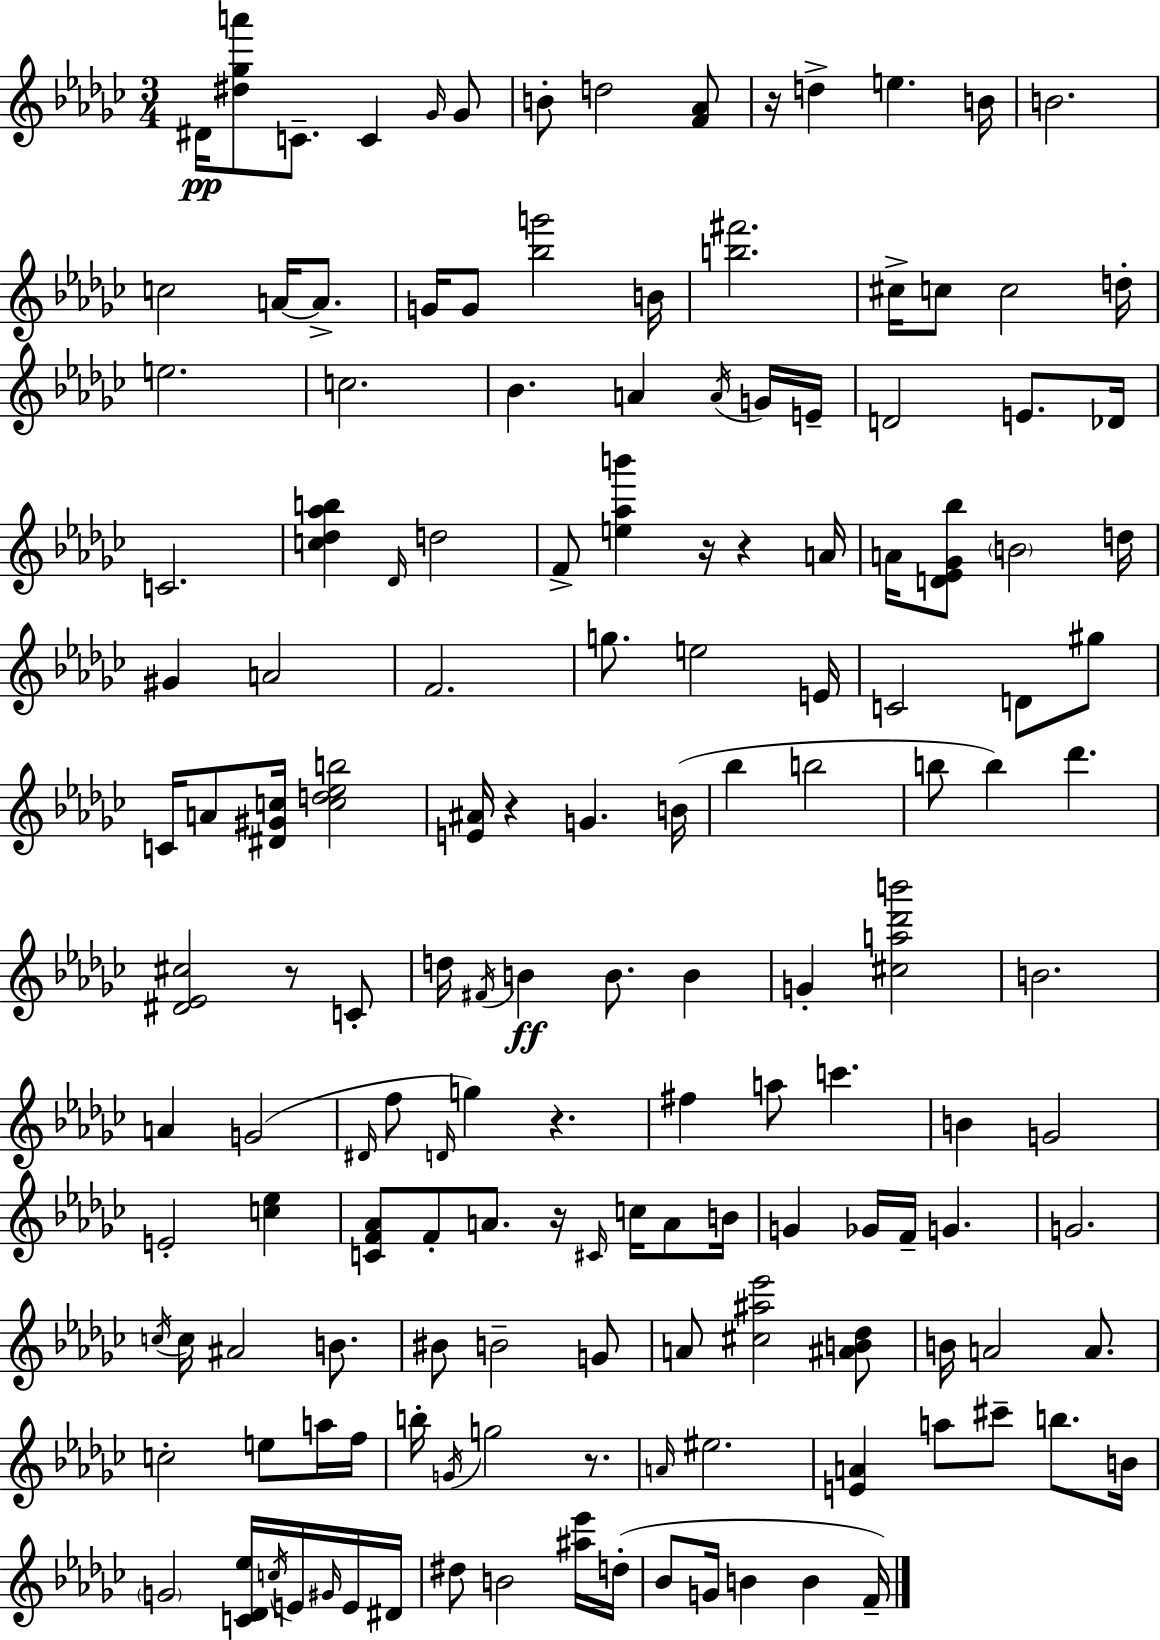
D#4/s [D#5,Gb5,A6]/e C4/e. C4/q {Gb4/s} Gb4/e B4/e D5/h [F4,Ab4]/e R/s D5/q E5/q. B4/s B4/h. C5/h A4/s A4/e. G4/s G4/e [Bb5,G6]/h B4/s [B5,F#6]/h. C#5/s C5/e C5/h D5/s E5/h. C5/h. Bb4/q. A4/q {A4/s} G4/s E4/s D4/h E4/e. Db4/s C4/h. [C5,Db5,Ab5,B5]/q {Db4/s} D5/h F4/e [E5,Ab5,B6]/q R/s R/q A4/s A4/s [D4,Eb4,Gb4,Bb5]/e B4/h D5/s G#4/q A4/h F4/h. G5/e. E5/h E4/s C4/h D4/e G#5/e C4/s A4/e [D#4,G#4,C5]/s [C5,D5,Eb5,B5]/h [E4,A#4]/s R/q G4/q. B4/s Bb5/q B5/h B5/e B5/q Db6/q. [D#4,Eb4,C#5]/h R/e C4/e D5/s {F#4/s} B4/q B4/e. B4/q G4/q [C#5,A5,Db6,B6]/h B4/h. A4/q G4/h {D#4/s} F5/e {D4/s} G5/q R/q. F#5/q A5/e C6/q. B4/q G4/h E4/h [C5,Eb5]/q [C4,F4,Ab4]/e F4/e A4/e. R/s {C#4/s} C5/s A4/e B4/s G4/q Gb4/s F4/s G4/q. G4/h. {C5/s} C5/s A#4/h B4/e. B#4/e B4/h G4/e A4/e [C#5,A#5,Eb6]/h [A#4,B4,Db5]/e B4/s A4/h A4/e. C5/h E5/e A5/s F5/s B5/s {G4/s} G5/h R/e. {A4/s} E#5/h. [E4,A4]/q A5/e C#6/e B5/e. B4/s G4/h [C4,Db4,Eb5]/s {C5/s} E4/s {G#4/s} E4/s D#4/s D#5/e B4/h [A#5,Eb6]/s D5/s Bb4/e G4/s B4/q B4/q F4/s